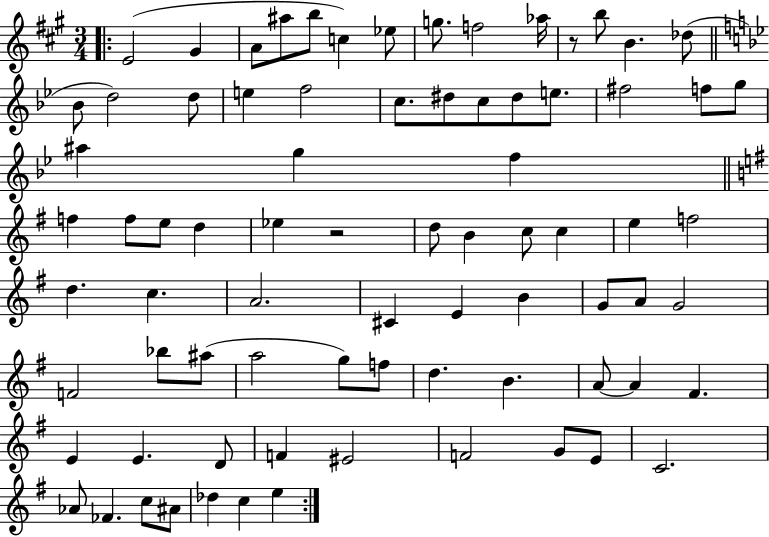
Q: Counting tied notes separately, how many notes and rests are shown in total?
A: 78